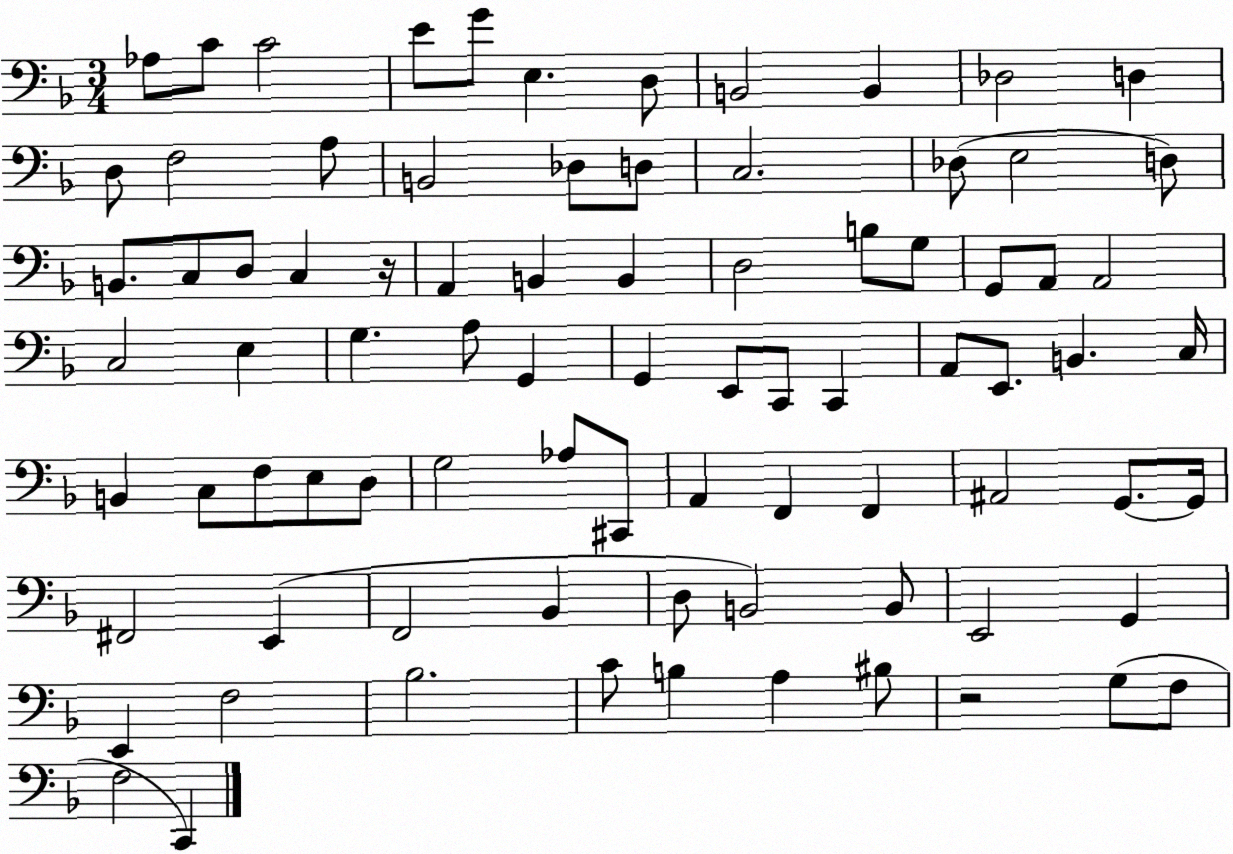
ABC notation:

X:1
T:
M:3/4
L:1/8
K:F clef=bass
_A, C C4 | E G E,3 D, | =B,,4 =B,,2 | _D,4 =D,2 |
D, F,4 A, | =B,,4 _D, =D, | C,6 | (_D, E,4 =D,) |
=B,,3/2 C, D, C,2 z/2 | A,,2 =B,,2 =B,,2 | D,4 =B, G, | G,, A,, A,,4 |
C,4 E,2 | G,3 A, G,,2 | G,,2 E,, C,, C,,2 | A,, E,,3/2 =B,,3 C,/2 |
=B,,2 C, F, E, D, | G,4 _A, ^C,, | A,,2 F,,2 F,,2 | ^A,,4 G,,3/2- G,,/2 |
^F,,4 (E,,2 | F,,4 B,,2 | D, =B,,4) =B,, | E,,4 G,,2 |
E,,2 F,4 | B,6 | C =B,2 A,2 ^B, | z4 (G, F, |
F,4 C,,2) |]